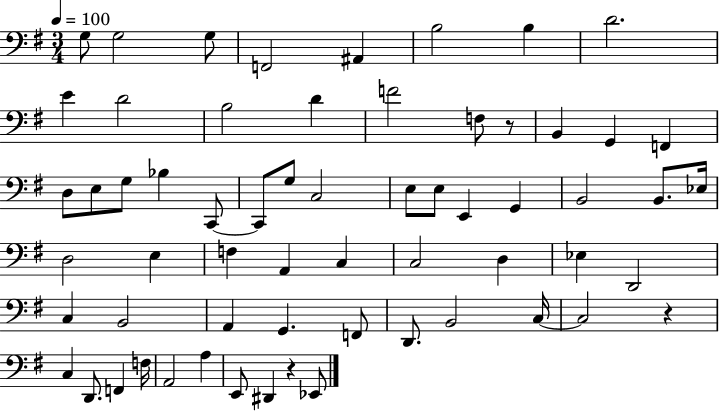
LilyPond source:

{
  \clef bass
  \numericTimeSignature
  \time 3/4
  \key g \major
  \tempo 4 = 100
  g8 g2 g8 | f,2 ais,4 | b2 b4 | d'2. | \break e'4 d'2 | b2 d'4 | f'2 f8 r8 | b,4 g,4 f,4 | \break d8 e8 g8 bes4 c,8~ | c,8 g8 c2 | e8 e8 e,4 g,4 | b,2 b,8. ees16 | \break d2 e4 | f4 a,4 c4 | c2 d4 | ees4 d,2 | \break c4 b,2 | a,4 g,4. f,8 | d,8. b,2 c16~ | c2 r4 | \break c4 d,8. f,4 f16 | a,2 a4 | e,8 dis,4 r4 ees,8 | \bar "|."
}